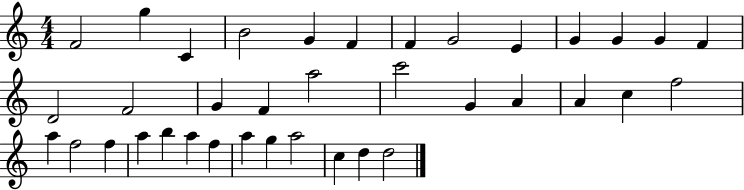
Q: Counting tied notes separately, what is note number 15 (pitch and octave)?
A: F4